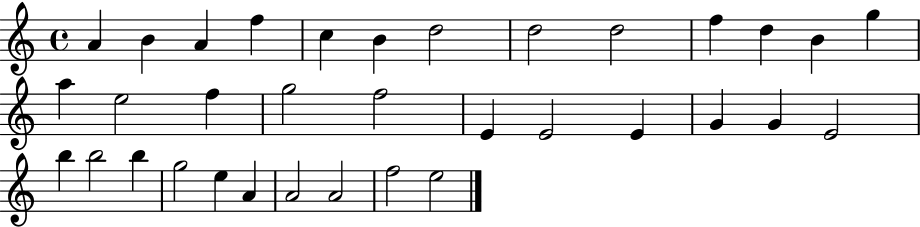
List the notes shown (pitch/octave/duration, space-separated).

A4/q B4/q A4/q F5/q C5/q B4/q D5/h D5/h D5/h F5/q D5/q B4/q G5/q A5/q E5/h F5/q G5/h F5/h E4/q E4/h E4/q G4/q G4/q E4/h B5/q B5/h B5/q G5/h E5/q A4/q A4/h A4/h F5/h E5/h